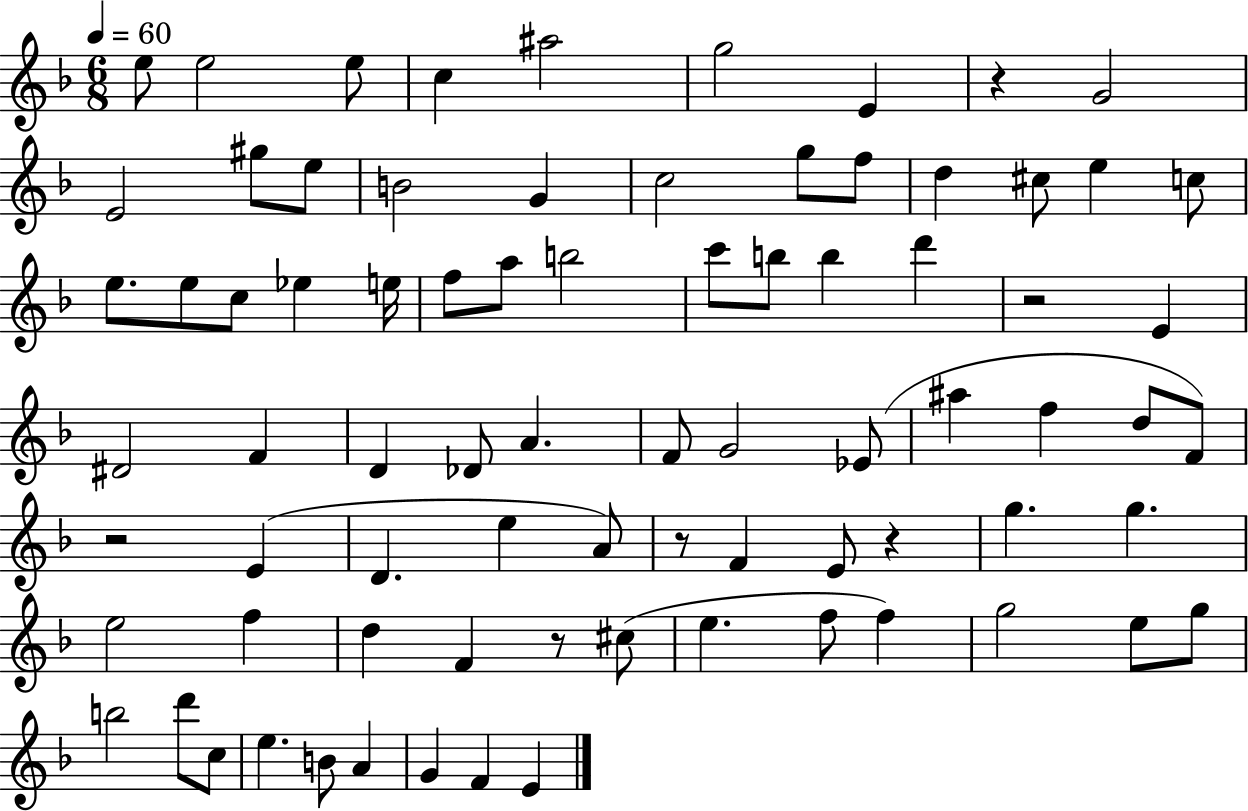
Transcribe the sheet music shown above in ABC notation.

X:1
T:
M:6/8
L:1/8
Q:1/4=60
K:F
e e4 e | c2 ^a4 | g4 E2 | z2 G4 |
E4 ^g e | =B4 G2 | c4 g f | d2 ^c e2 =c |
e3/2 e c _e2 =e/2 | f a =b4 | c' =b =b2 d'2 | z4 E2 |
^D4 F2 | D2 _D A3 | F G4 (_E | ^a2 f2 d F) |
z4 (E2 | D3 e2 A) | z F2 E z2 | g3 g3 |
e4 f2 | d2 F2 z (^c | e3 f f2) | g4 e g |
=b4 d' c | e3 =B A2 | G2 F2 E2 |]